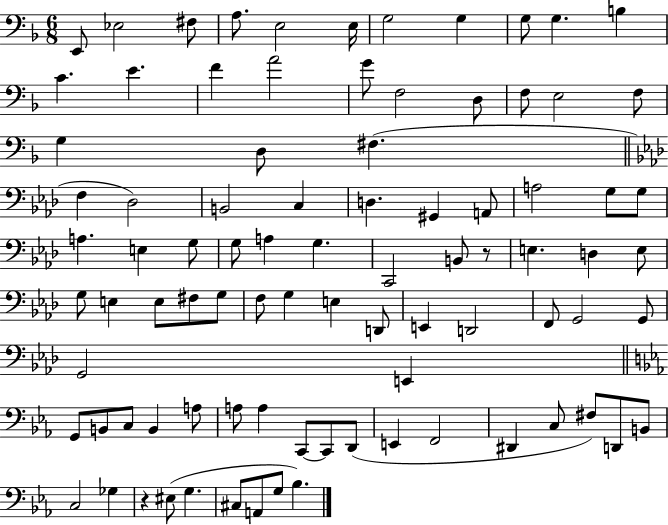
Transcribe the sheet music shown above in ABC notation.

X:1
T:
M:6/8
L:1/8
K:F clef=bass
E,, _E,4 ^F, | A,3/2 E,4 E,/2 | G,4 G,2 | G, G,3 =B,2 |
C3 E3 | F2 A4 | G F,4 D, | F, E,4 F, |
G,2 D, (^F,3 ||
K:Fm clef=bass
F,2 D,4) | =B,,4 C,2 | =D,3 ^G,,2 =A,, | =A,4 G, G, |
=A,3 =E,2 G, | G, =A,2 G,3 | C,,4 =B,, z | =E,3 =D,2 =E, |
G, =E,2 =E, ^F, G, | F, G,2 =E,2 =D,, | =E,,2 =D,,4 | F,, G,,4 G,, |
G,,4 =E,,2 ||
K:Eb clef=bass
G,, =B,, C, =B,,2 =A, | =A, =A,2 C,,- C,, (D,, | =E,,2 F,,4 | ^D,,2 C, ^F,) =D,, =B,, |
C,4 _G,2 | z2 (^E, G,3 | ^C, =A,, G, B,3) |]